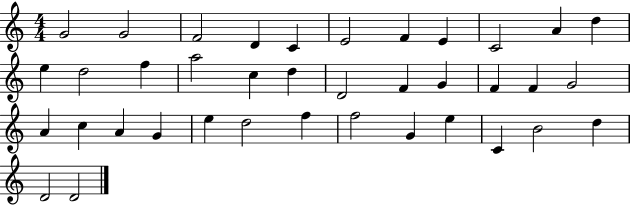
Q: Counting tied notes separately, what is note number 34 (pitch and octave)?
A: C4